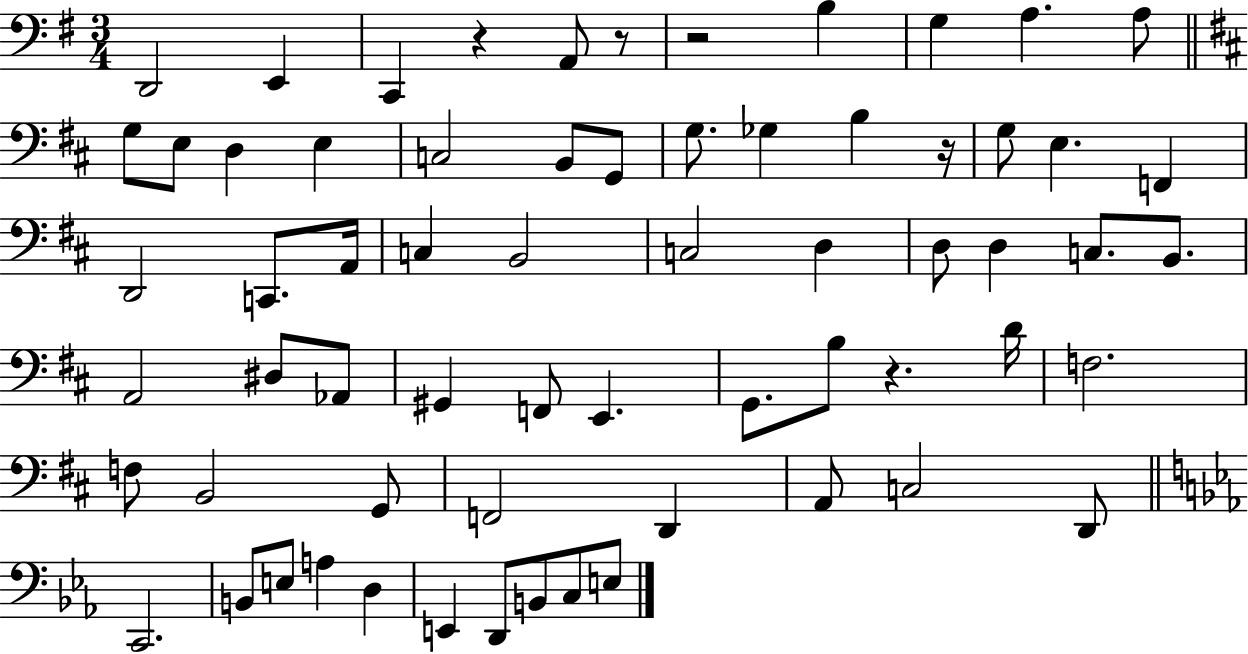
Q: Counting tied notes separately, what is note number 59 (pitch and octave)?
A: C3